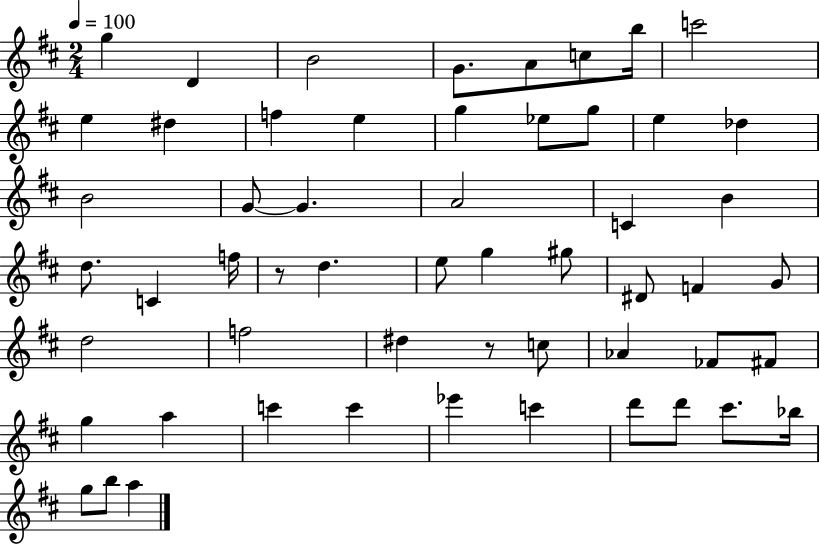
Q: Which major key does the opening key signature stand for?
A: D major